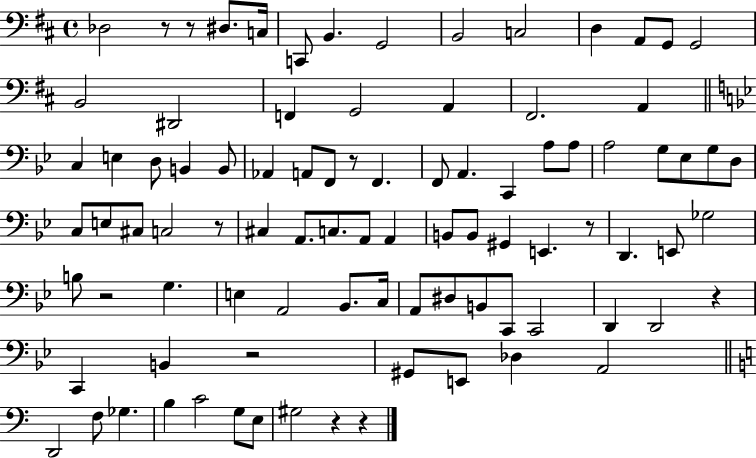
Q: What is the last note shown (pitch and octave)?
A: G#3